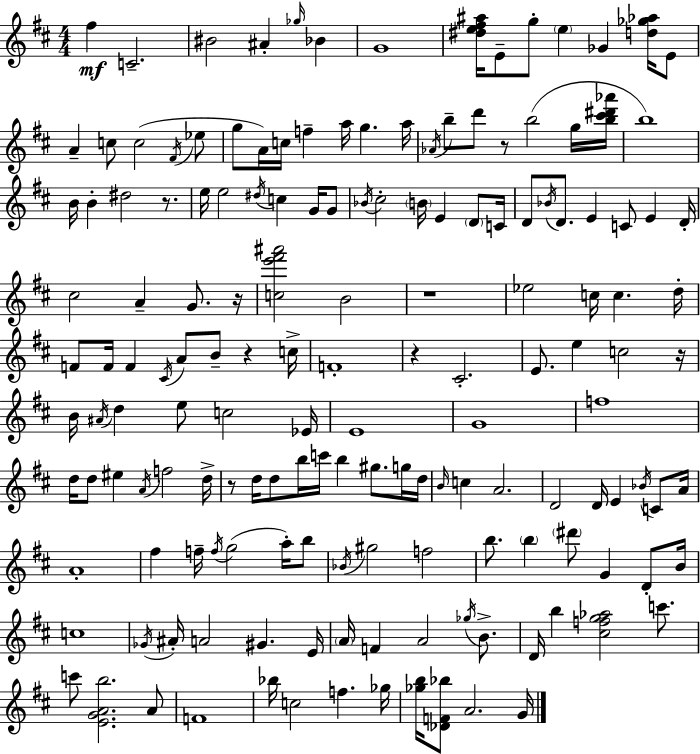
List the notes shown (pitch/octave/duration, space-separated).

F#5/q C4/h. B#4/h A#4/q {Gb5/s} Bb4/q G4/w [D#5,E5,F#5,A#5]/s E4/e G5/e E5/q Gb4/q [D5,Gb5,Ab5]/s E4/e A4/q C5/e C5/h {F#4/s} Eb5/e G5/e A4/s C5/s F5/q A5/s G5/q. A5/s {Ab4/s} B5/e D6/e R/e B5/h G5/s [B5,C#6,D#6,Ab6]/s B5/w B4/s B4/q D#5/h R/e. E5/s E5/h {D#5/s} C5/q G4/s G4/e {Bb4/s} C#5/h B4/s E4/q D4/e C4/s D4/e {Bb4/s} D4/e. E4/q C4/e E4/q D4/s C#5/h A4/q G4/e. R/s [C5,E6,F#6,A#6]/h B4/h R/w Eb5/h C5/s C5/q. D5/s F4/e F4/s F4/q {C#4/s} A4/e B4/e R/q C5/s F4/w R/q C#4/h. E4/e. E5/q C5/h R/s B4/s {A#4/s} D5/q E5/e C5/h Eb4/s E4/w G4/w F5/w D5/s D5/e E#5/q {A4/s} F5/h D5/s R/e D5/s D5/e B5/s C6/s B5/q G#5/e. G5/s D5/s {B4/s} C5/q A4/h. D4/h D4/s E4/q {Bb4/s} C4/e A4/s A4/w F#5/q F5/s {F5/s} G5/h A5/s B5/e {Bb4/s} G#5/h F5/h B5/e. B5/q D#6/e G4/q D4/e B4/s C5/w {Gb4/s} A#4/s A4/h G#4/q. E4/s A4/s F4/q A4/h {Gb5/s} B4/e. D4/s B5/q [C#5,F5,G5,Ab5]/h C6/e. C6/e [E4,G4,A4,B5]/h. A4/e F4/w Bb5/s C5/h F5/q. Gb5/s [Gb5,B5]/s [Db4,F4,Bb5]/e A4/h. G4/s